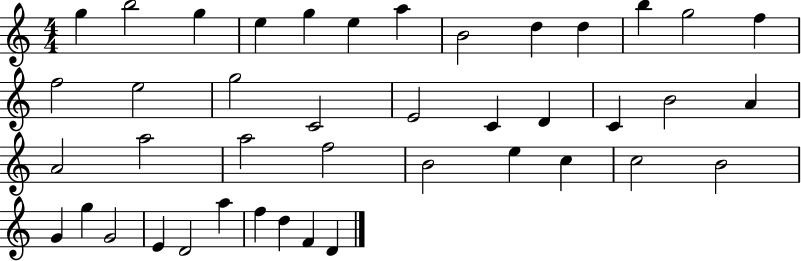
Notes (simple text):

G5/q B5/h G5/q E5/q G5/q E5/q A5/q B4/h D5/q D5/q B5/q G5/h F5/q F5/h E5/h G5/h C4/h E4/h C4/q D4/q C4/q B4/h A4/q A4/h A5/h A5/h F5/h B4/h E5/q C5/q C5/h B4/h G4/q G5/q G4/h E4/q D4/h A5/q F5/q D5/q F4/q D4/q